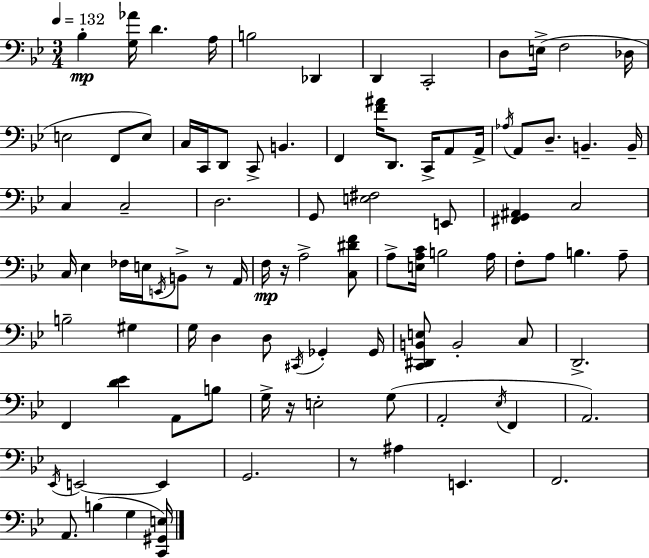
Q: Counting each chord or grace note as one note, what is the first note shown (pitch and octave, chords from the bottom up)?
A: Bb3